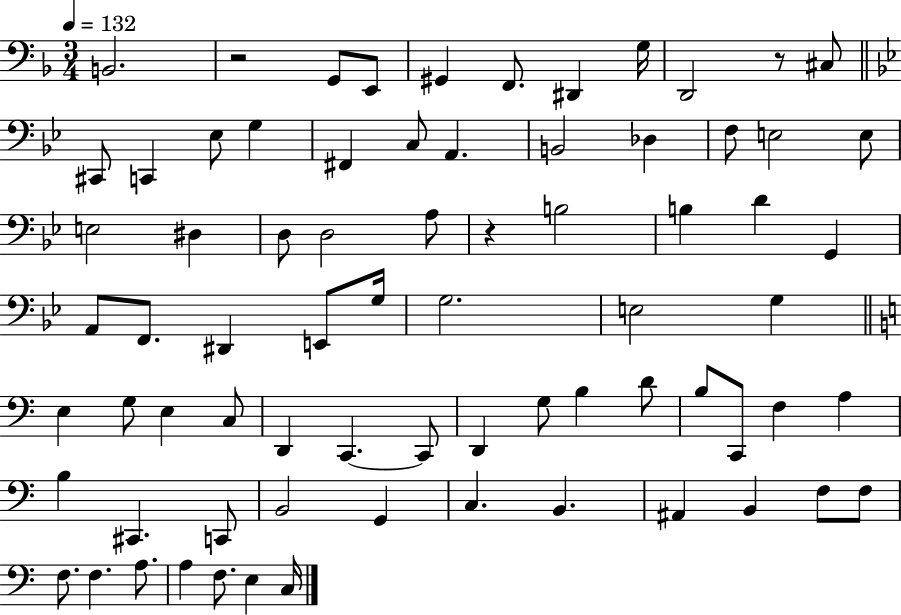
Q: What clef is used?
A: bass